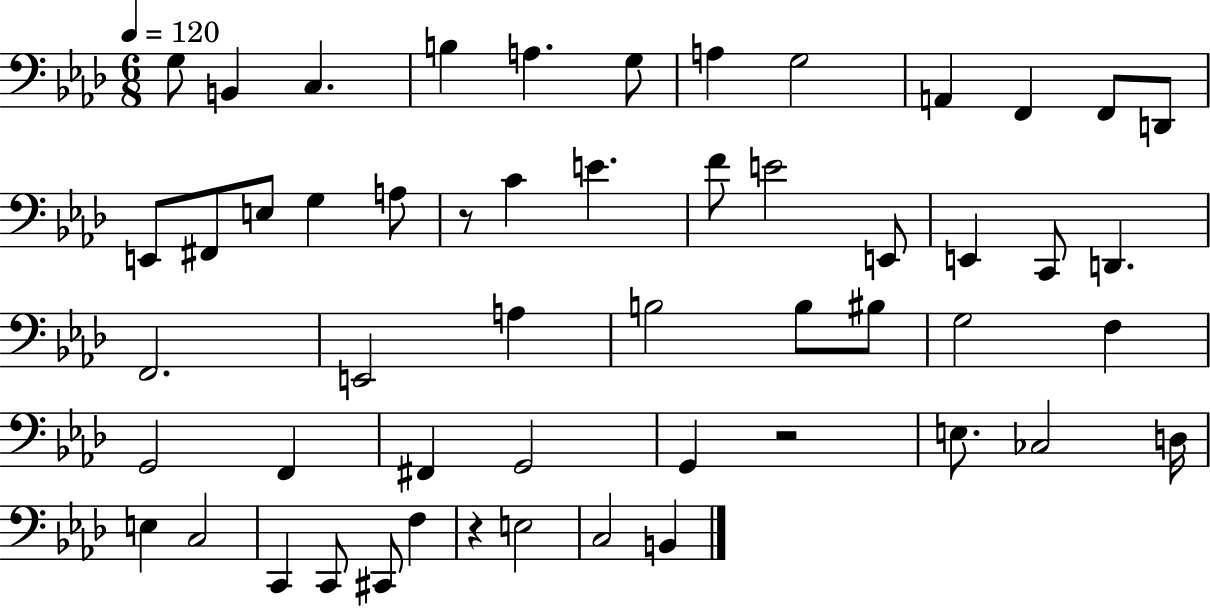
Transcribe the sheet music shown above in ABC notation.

X:1
T:
M:6/8
L:1/8
Q:1/4=120
K:Ab clef=bass
G, =B,,2 C,3 | =B,2 =A,3 G, | =A,2 G,4 | =A,,2 F,,2 F,, =D,, |
=E,, ^F,, =E, G,2 =A, | z C2 =E3 | F =E4 =E,, | =E,,2 C,, =D,,3 |
F,,6 | =E,,4 =A,2 | =B,4 =B, ^B, | G,4 F,2 |
G,,4 F,,2 | ^F,,2 G,,4 | G,,2 z4 | =E,3/2 _C,4 =D,/2 |
=E,2 C,4 | C,,2 C,, ^C,, F,2 | z2 =E,4 | C,4 =B,,2 |]